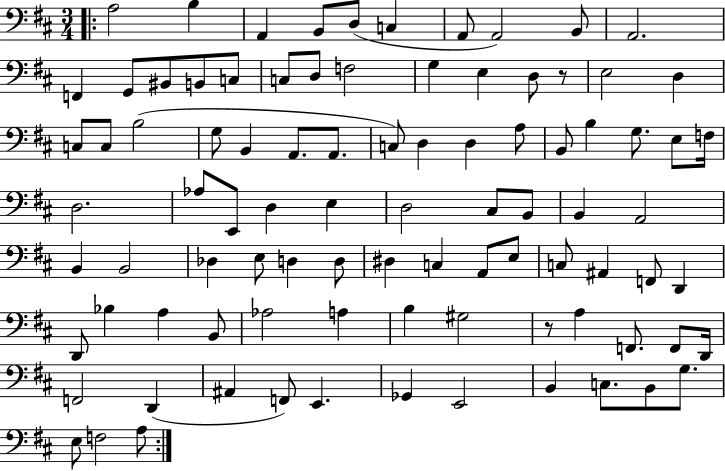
A3/h B3/q A2/q B2/e D3/e C3/q A2/e A2/h B2/e A2/h. F2/q G2/e B#2/e B2/e C3/e C3/e D3/e F3/h G3/q E3/q D3/e R/e E3/h D3/q C3/e C3/e B3/h G3/e B2/q A2/e. A2/e. C3/e D3/q D3/q A3/e B2/e B3/q G3/e. E3/e F3/s D3/h. Ab3/e E2/e D3/q E3/q D3/h C#3/e B2/e B2/q A2/h B2/q B2/h Db3/q E3/e D3/q D3/e D#3/q C3/q A2/e E3/e C3/e A#2/q F2/e D2/q D2/e Bb3/q A3/q B2/e Ab3/h A3/q B3/q G#3/h R/e A3/q F2/e. F2/e D2/s F2/h D2/q A#2/q F2/e E2/q. Gb2/q E2/h B2/q C3/e. B2/e G3/e. E3/e F3/h A3/e